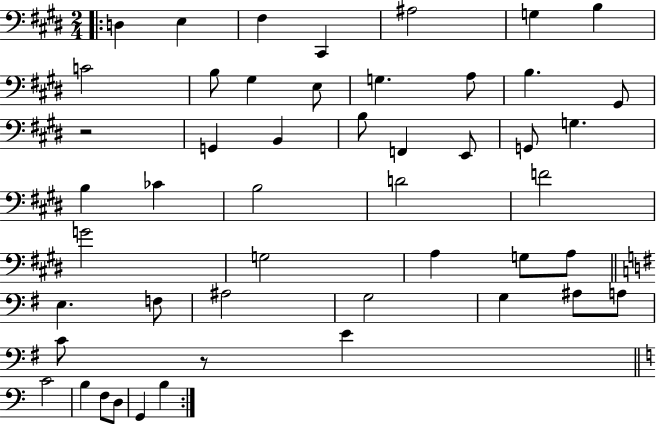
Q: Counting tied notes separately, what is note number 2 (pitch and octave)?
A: E3